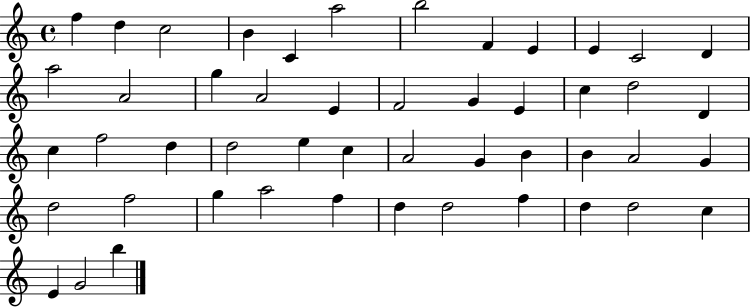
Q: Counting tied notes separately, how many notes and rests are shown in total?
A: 49